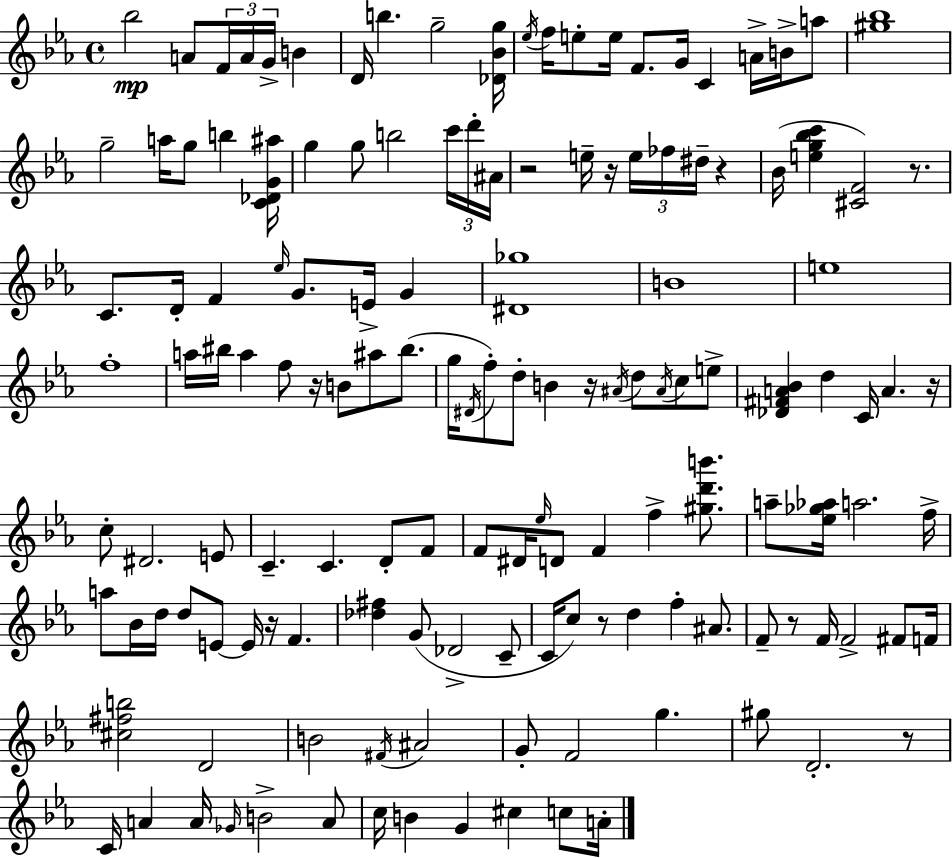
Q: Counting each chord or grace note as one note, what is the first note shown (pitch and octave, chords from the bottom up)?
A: Bb5